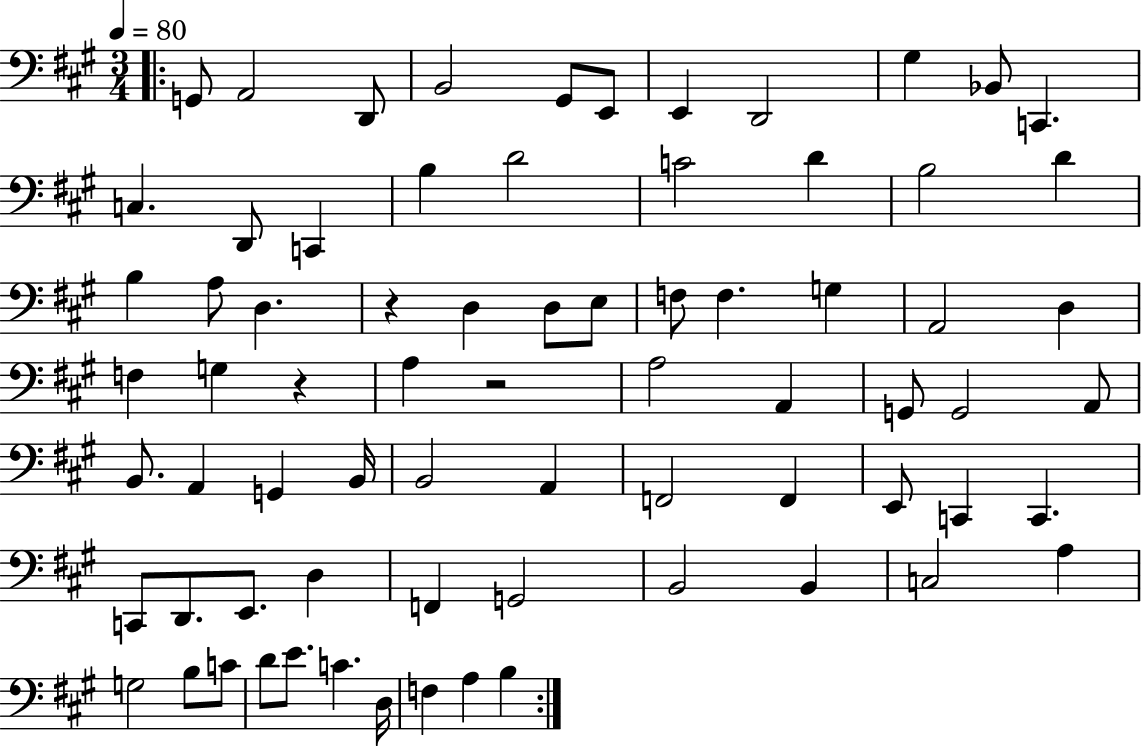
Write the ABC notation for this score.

X:1
T:
M:3/4
L:1/8
Q:1/4=80
K:A clef=bass
|: =G,, A,,4 D,, | B,,4 G,, E,, | E,,2 D,,4 | G,2 _B,, =C,,3 |
=C,3 D,, =C,,2 | B,2 D4 | =C4 D2 | B,4 D2 |
B,2 A, D,3 | z2 D,2 D, E, | =F, =F,3 =G,2 | A,,4 D,2 |
=F,2 =G,2 z2 | A,2 z4 | A,4 A,,2 | =G,, =G,,4 A,, |
B,,3/2 A,,2 =G,,2 B,,/2 | B,,4 A,,2 | =F,,4 =F,,2 | E,, =C,,2 =C,,3 |
=C,, D,,3/2 E,,3/2 D,2 | =F,,2 =G,,4 | B,,4 B,,2 | =C,4 A,2 |
=G,4 B, =C | D E3/2 =C3 D,/2 | =F,2 A,2 B,2 :|